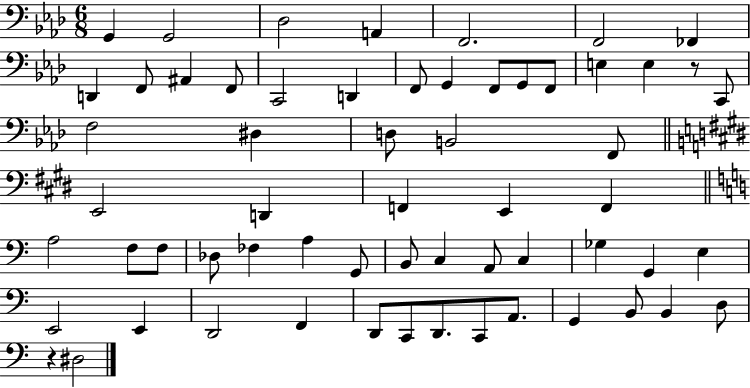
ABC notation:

X:1
T:
M:6/8
L:1/8
K:Ab clef=bass
G,,2 G,,4 | D,4 =A,,2 | F,,6 | F,,4 _F,,2 |
=D,,2 F,, ^A,,2 F,, | C,,4 =D,,2 | F,, G,,2 F,, G,, F,, | =E,2 =E,2 z C,, |
F,4 ^D,2 | =D, =B,,4 F,, ||
K:E clef=bass
E,,4 =D,,2 | =F,,2 E,,2 =F,,2 ||
K:C clef=bass
A,4 F, F, | _D, _F,2 A,2 G,, | B,, C,2 A,, C,2 | _G,2 =G,,2 E,2 |
E,,4 E,,2 | D,,4 F,,2 | D,, C,, D,,3/2 C,, A,,3/2 | G,,2 B,, B,,2 D, |
z2 ^D,4 |]